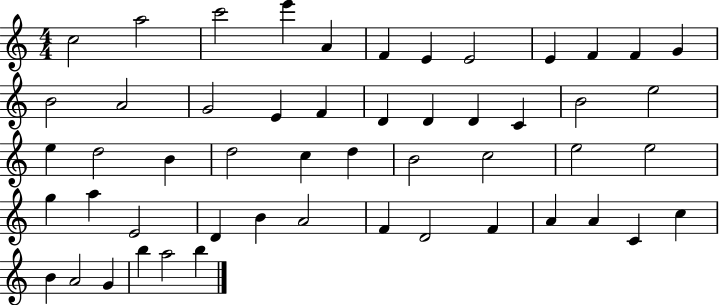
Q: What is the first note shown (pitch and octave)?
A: C5